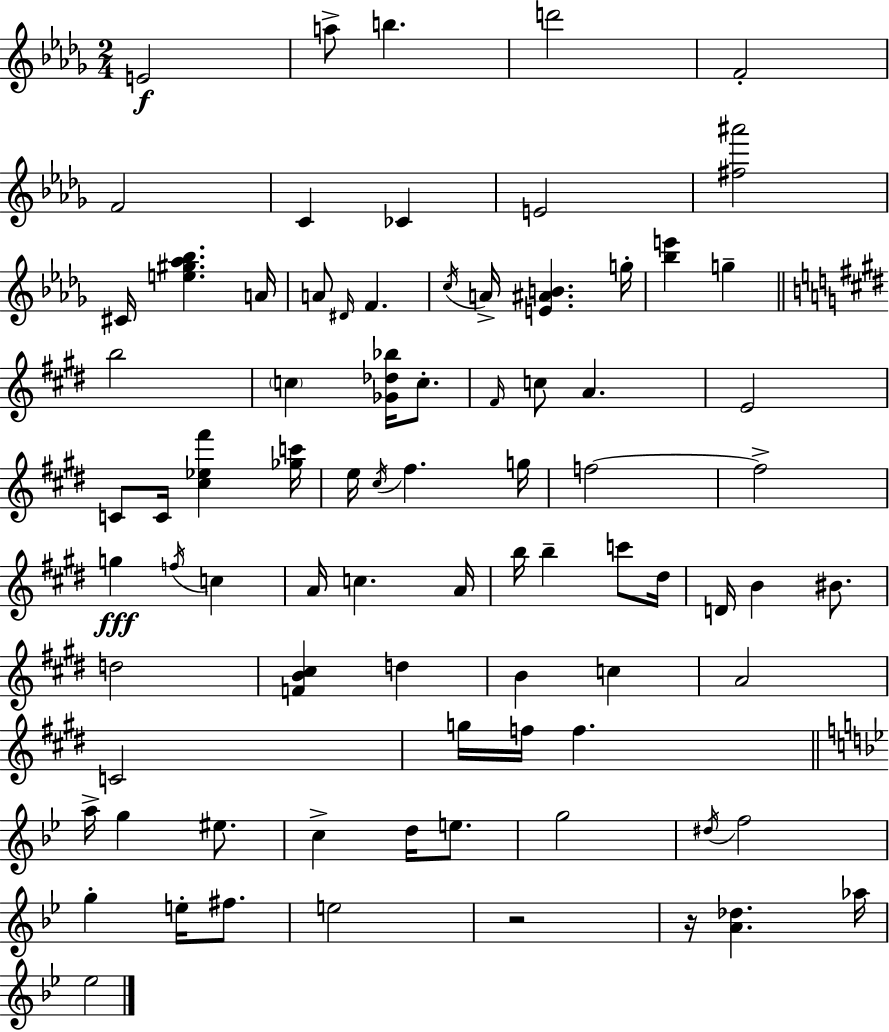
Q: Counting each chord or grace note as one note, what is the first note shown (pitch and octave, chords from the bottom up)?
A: E4